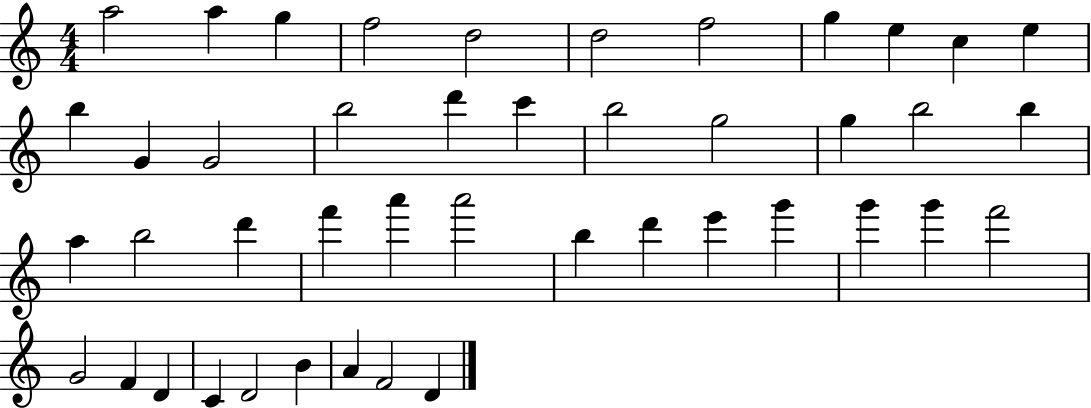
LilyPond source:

{
  \clef treble
  \numericTimeSignature
  \time 4/4
  \key c \major
  a''2 a''4 g''4 | f''2 d''2 | d''2 f''2 | g''4 e''4 c''4 e''4 | \break b''4 g'4 g'2 | b''2 d'''4 c'''4 | b''2 g''2 | g''4 b''2 b''4 | \break a''4 b''2 d'''4 | f'''4 a'''4 a'''2 | b''4 d'''4 e'''4 g'''4 | g'''4 g'''4 f'''2 | \break g'2 f'4 d'4 | c'4 d'2 b'4 | a'4 f'2 d'4 | \bar "|."
}